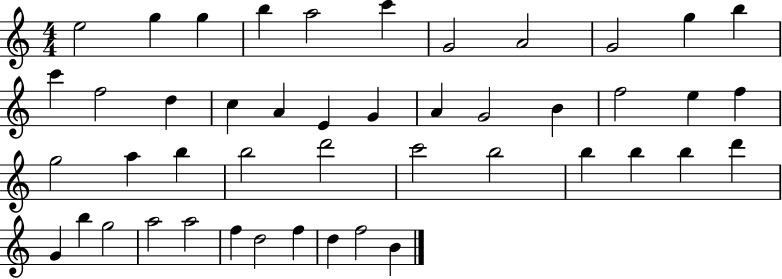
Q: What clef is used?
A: treble